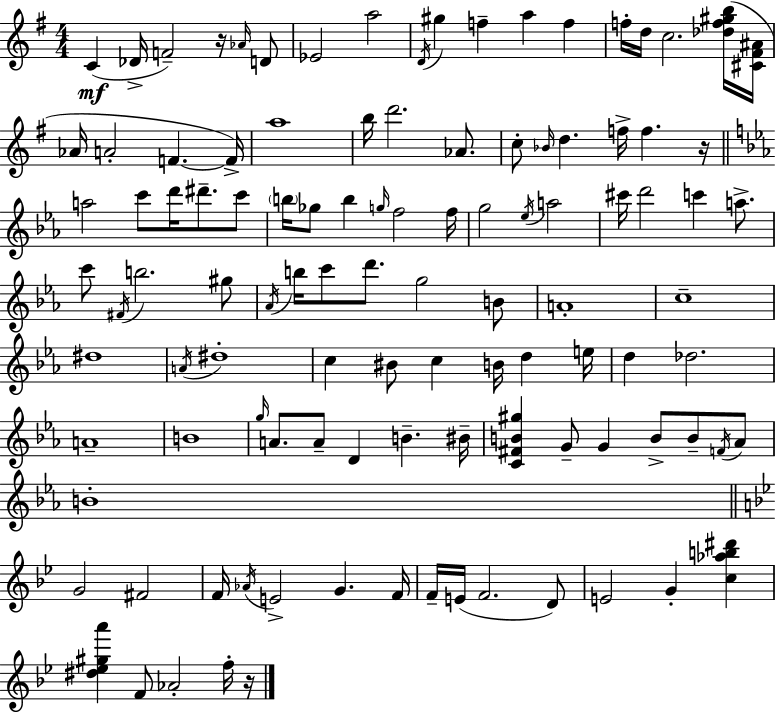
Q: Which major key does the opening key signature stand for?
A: G major